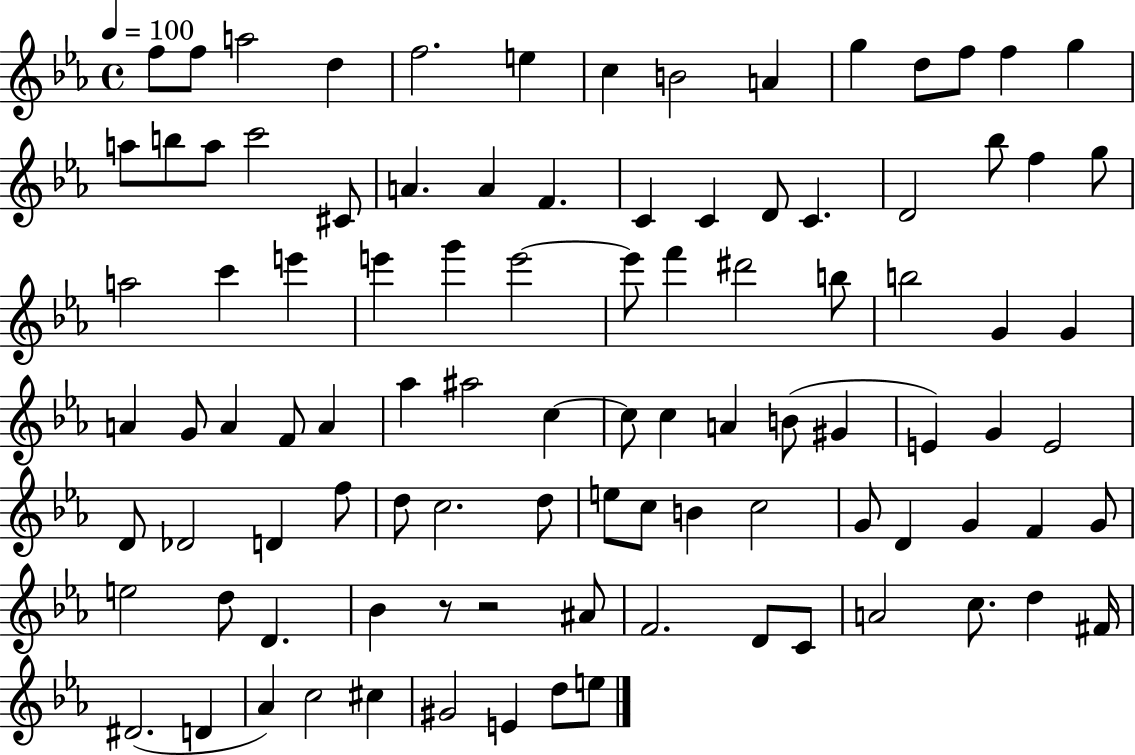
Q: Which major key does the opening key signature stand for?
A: Eb major